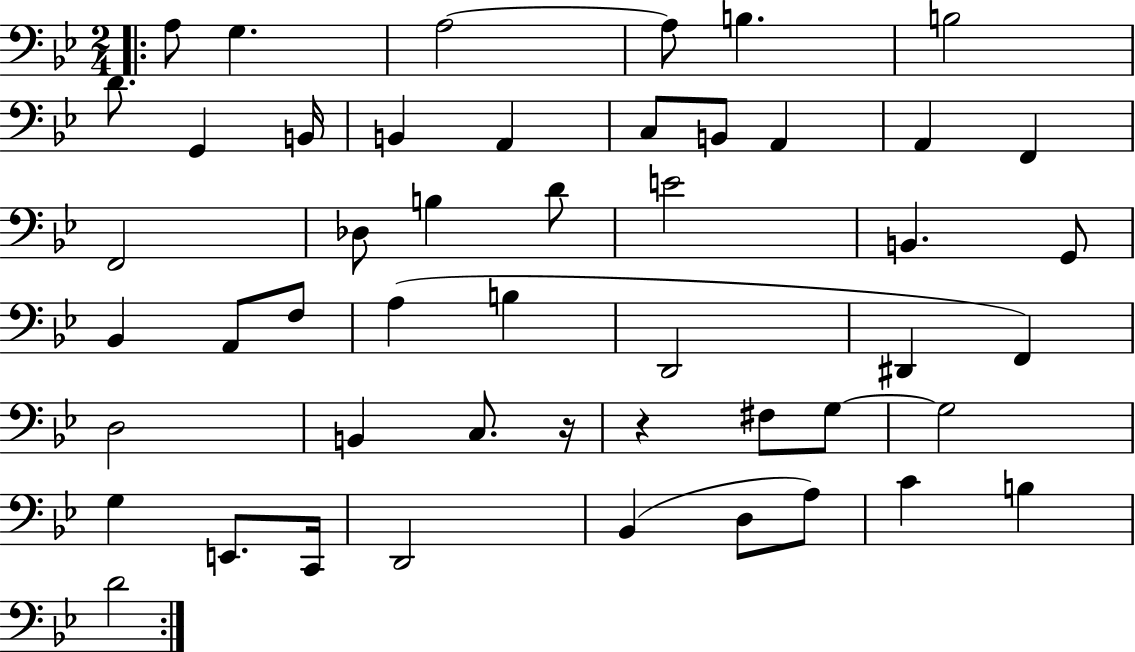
{
  \clef bass
  \numericTimeSignature
  \time 2/4
  \key bes \major
  \repeat volta 2 { \bar ".|:" a8 g4. | a2~ | a8 b4. | b2 | \break d'8. g,4 b,16 | b,4 a,4 | c8 b,8 a,4 | a,4 f,4 | \break f,2 | des8 b4 d'8 | e'2 | b,4. g,8 | \break bes,4 a,8 f8 | a4( b4 | d,2 | dis,4 f,4) | \break d2 | b,4 c8. r16 | r4 fis8 g8~ | g2 | \break g4 e,8. c,16 | d,2 | bes,4( d8 a8) | c'4 b4 | \break d'2 | }
}